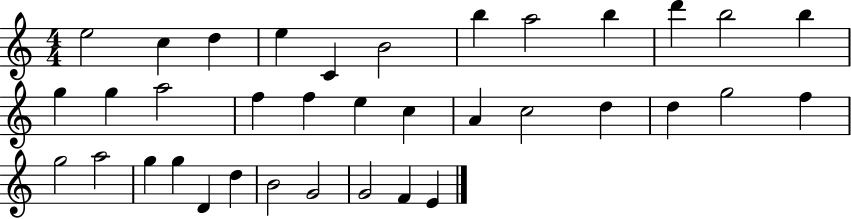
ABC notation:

X:1
T:
M:4/4
L:1/8
K:C
e4 c2 d2 | e2 C2 B4 | b2 a4 b2 | d'2 b4 b2 |
g2 g2 a4 | f2 f2 e2 c2 | A2 c4 d2 | d2 g4 f2 |
g4 a4 | g2 g2 D2 d2 | B4 G4 | G4 F2 E2 |]